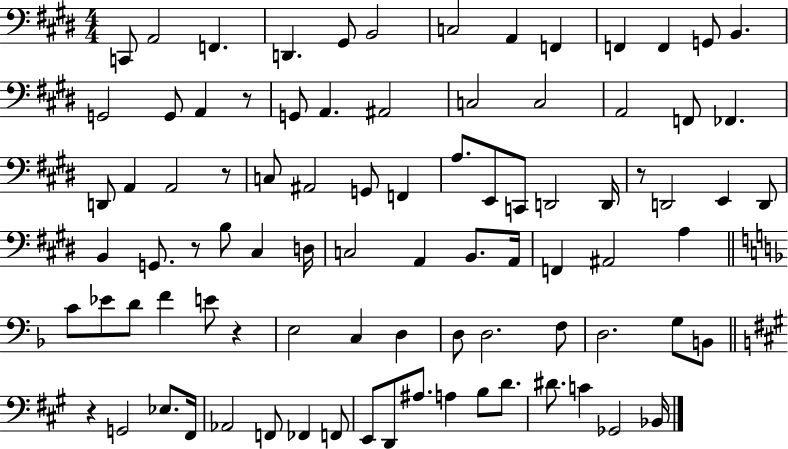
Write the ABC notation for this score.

X:1
T:
M:4/4
L:1/8
K:E clef=bass
=C,, A,,4 =F,,3 | =D,,3 G,, B,,4 | =C,4 A,,2 =F,,2 | =F,,2 =F,,2 =G,, B,,3 |
=G,,4 =G,, A,,2 z | =G,, A,,3 ^A,,4 | =C,4 =C,4 | A,,4 =F,, _F,,3 |
=D,, A,,2 A,,4 z | =C, ^A,,4 =G,, =F,,2 | A,3/2 E,, =C,, =D,,4 =D,,/2 | z =D,,4 E,,2 =D,, |
B,,2 =G,,3/2 z B, C,2 =D,/2 | =C,4 A,,2 B,,3/2 A,,/2 | =F,,2 ^A,,4 =A,2 ||
K:F clef=bass
C _E D F2 =E z2 | E,4 C,2 D,2 | D, D,6 F, | D,6 G, =B,, ||
K:A clef=bass
z2 =G,,4 _E,3/2 F,,/2 | _A,,4 =F,, _F,,2 =F,, | E,, D,, ^A,3/2 =A,2 B, D3/2 | ^D3/2 =C2 _G,,4 _B,,/2 |]